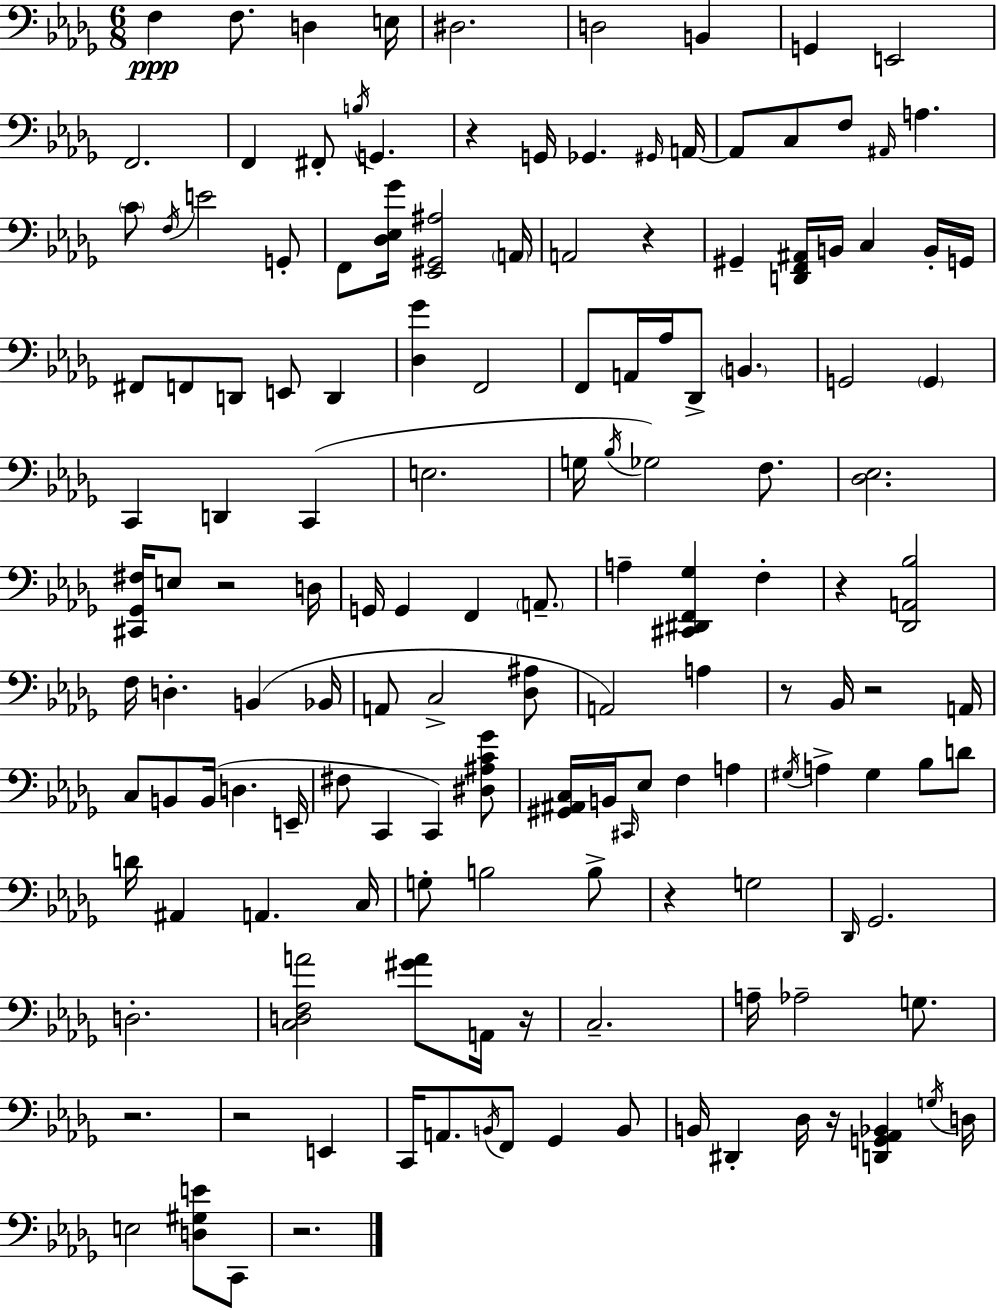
X:1
T:
M:6/8
L:1/8
K:Bbm clef=bass
!ppp!F,2 F,3/2 =D,2 =E,/2 | ^D,6 | =D,4 =B,,2 | =G,,2 =E,,4 |
F,,6 | F,,2 .^F,, {/=B,/2} =G,,3 | z2 =G,,/2 _G,,3 {^G,,/2} =A,,/2- | =A,, C, F, {^A,,/2} =A,3 |
C {/F,/2} =E4 .=G,, | F,, [D,E,G]/2 [E,,^G,,^A,]4 =A,,/2 | =A,,4 z2 | !tenuto!^G,,2 [=D,,F,,^A,,]/2 =B,,/2 C,2 .=B,,/2 =G,,/2 |
^F,, =F,, =D,, =E,, =D,,2 | [D,G]2 F,,4 | F,, =A,,/2 _A,/2 !accent!D,, =B,,3 | =G,,4 =G,,2 |
C,,2 =D,,2 (C,,2 | =E,6 | =G,/2 {/B,/2} _G,4) F,3/2 | [D,E,]6 |
[^C,,G,,^F,]/2 =E, z4 =D,/2 | =G,,/2 =G,,2 F,,2 !tenuto!=A,,3/2 | !tenuto!=A,2 [^C,,^D,,F,,G,]2 .F,2 | z2 [D,,=A,,B,]4 |
F,/2 .=D,3 (=B,,2 _B,,/2 | =A,, !accent!C,4 [D,^A,] | =A,,4) =A,2 | z B,,/2 z4 =A,,/2 |
C, =B,, (=B,,/2 =D,3 !tenuto!=E,,/2 | ^F, C,,2 C,,2) [^D,^A,CG] | [^G,,^A,,C,]/2 =B,,/2 {^C,,/2} E, F,2 =A,2 | {/^G,/2} !accent!=A,2 ^G,2 B, =D |
=D/2 ^A,,2 =A,,3 C,/2 | .=G, =B,4 !accent!=B, | z2 =G,4 | {D,,/2} G,,6 |
.=D,6 | [C,=D,F,=A]4 [^G=A] =A,,/2 z/2 | !tenuto!C,6 | !tenuto!=A,/2 !tenuto!_A,4 =G,3/2 |
z6 | z4 =E,,2 | C,,/2 =A,,3/2 {/=B,,/2} F,, G,,2 =B,, | =B,,/2 .^D,,2 _D,/2 z/2 [=D,,=G,,A,,_B,,]2 {/=G,/2} =D,/2 |
=E,4 [=D,^G,=E] C,, | z6 |]